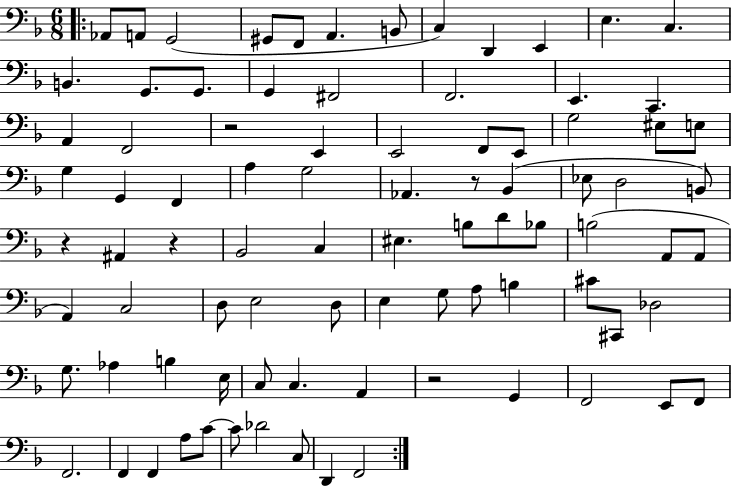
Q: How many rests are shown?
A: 5